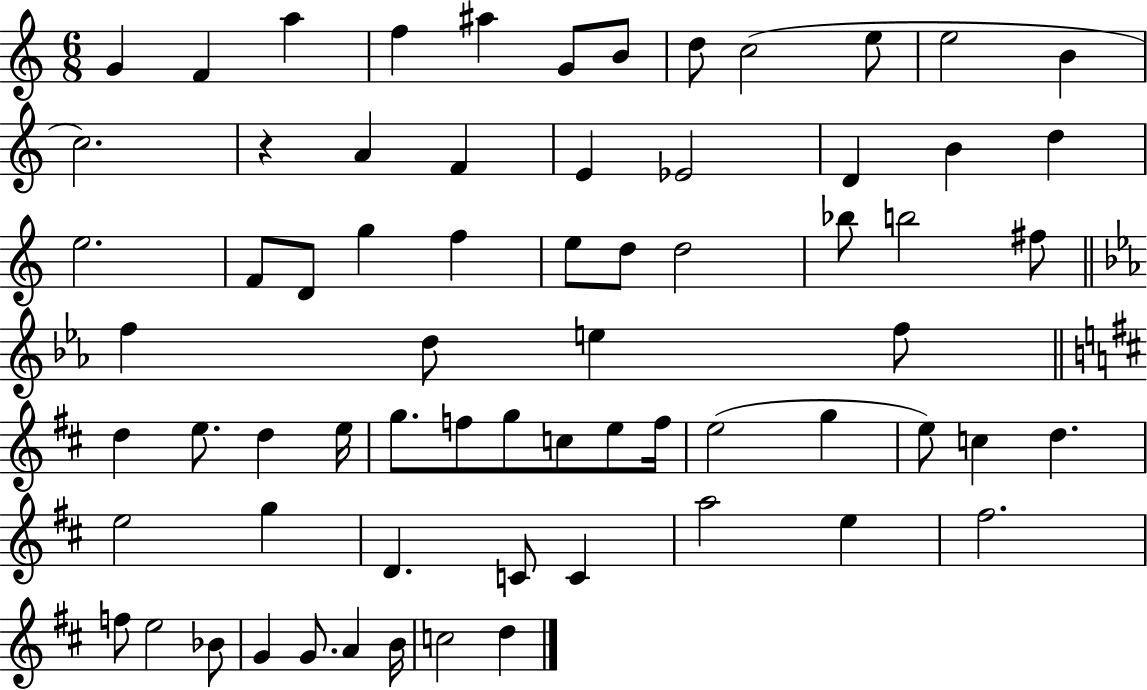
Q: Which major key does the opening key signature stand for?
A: C major